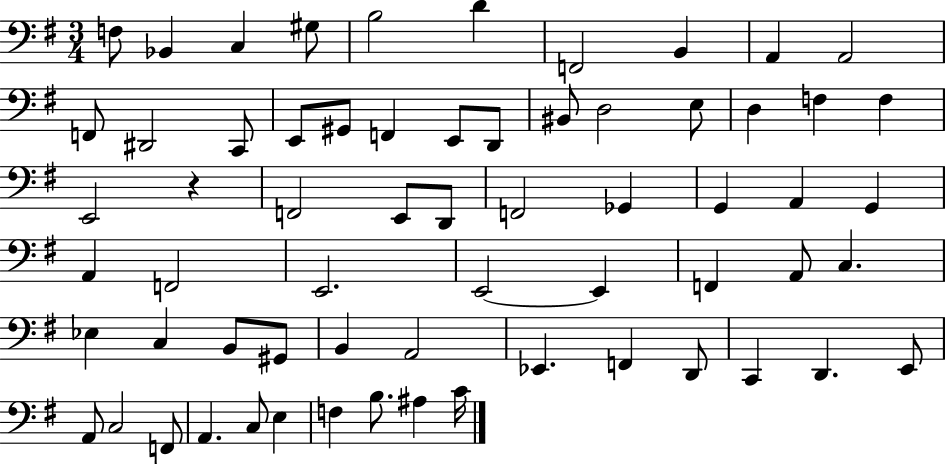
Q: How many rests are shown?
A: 1